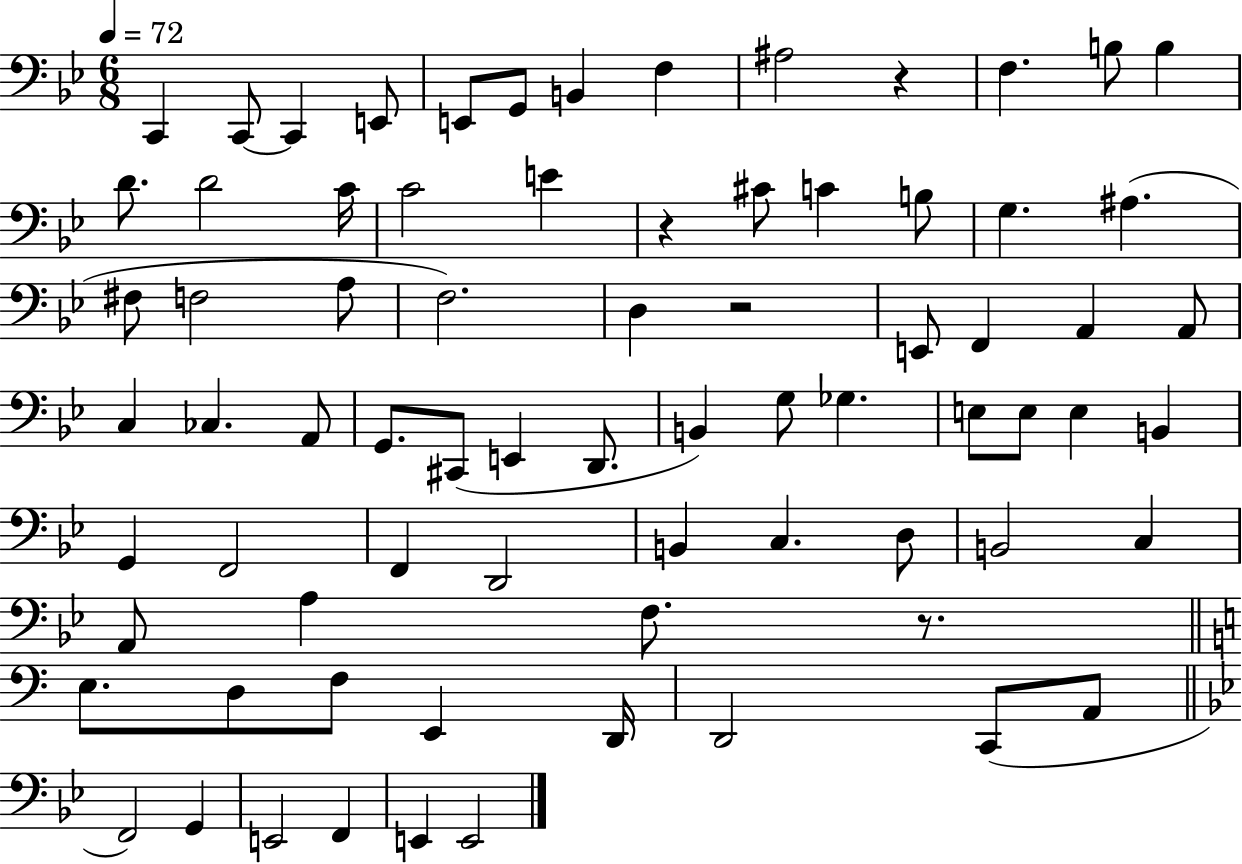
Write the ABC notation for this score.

X:1
T:
M:6/8
L:1/8
Q:1/4=72
K:Bb clef=bass
C,,2 C,,- C,,2 =E,, | =E,, G,, =B,,2 F,2 | ^A,4 z2 | F,3 =B, =B,2 |
D3/2 D4 C/2 | C4 =E2 | z2 ^C =C2 =B, | G,3 (^A,3 |
^F, =F,4 A, | F,6) | D,2 z4 | =E,, F,,2 A,,2 A,, |
C,2 _C,3 A,, | G,,3/2 (^C,, =E,,2 D,,3/2 | =B,,2) G, _G,3 | =E, =E, =E,2 =B,,2 |
G,,2 F,,4 | F,,2 D,,4 | =B,,2 C,3 D, | =B,,4 C,2 |
A,, A,2 F,3/2 z3/2 ||
K:Am clef=bass
E,3/2 D, F, E,,2 D,,/2 | D,,4 (C,, A,, ||
K:Bb clef=bass
F,,4) G,,2 | =E,,4 F,,2 | =E,,2 =E,,4 |]